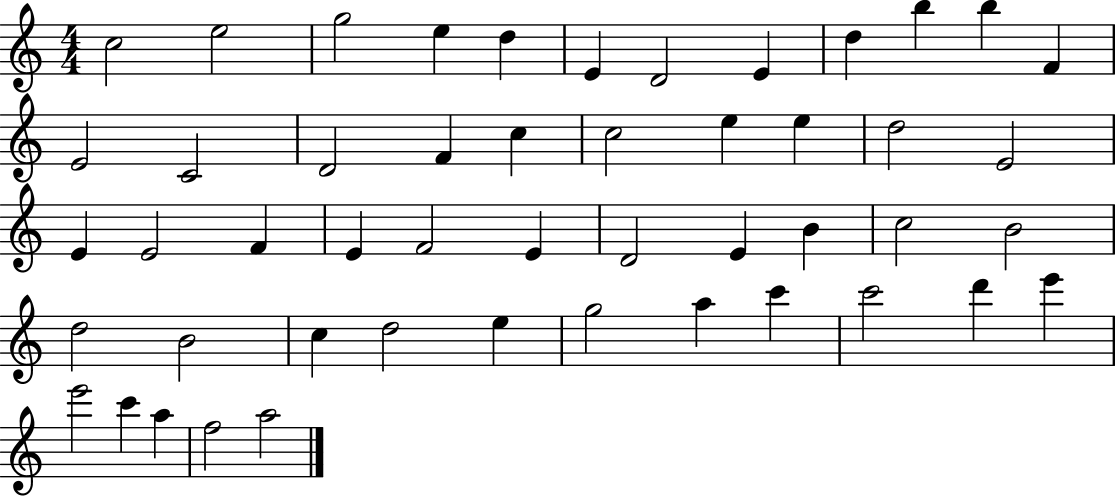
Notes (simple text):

C5/h E5/h G5/h E5/q D5/q E4/q D4/h E4/q D5/q B5/q B5/q F4/q E4/h C4/h D4/h F4/q C5/q C5/h E5/q E5/q D5/h E4/h E4/q E4/h F4/q E4/q F4/h E4/q D4/h E4/q B4/q C5/h B4/h D5/h B4/h C5/q D5/h E5/q G5/h A5/q C6/q C6/h D6/q E6/q E6/h C6/q A5/q F5/h A5/h